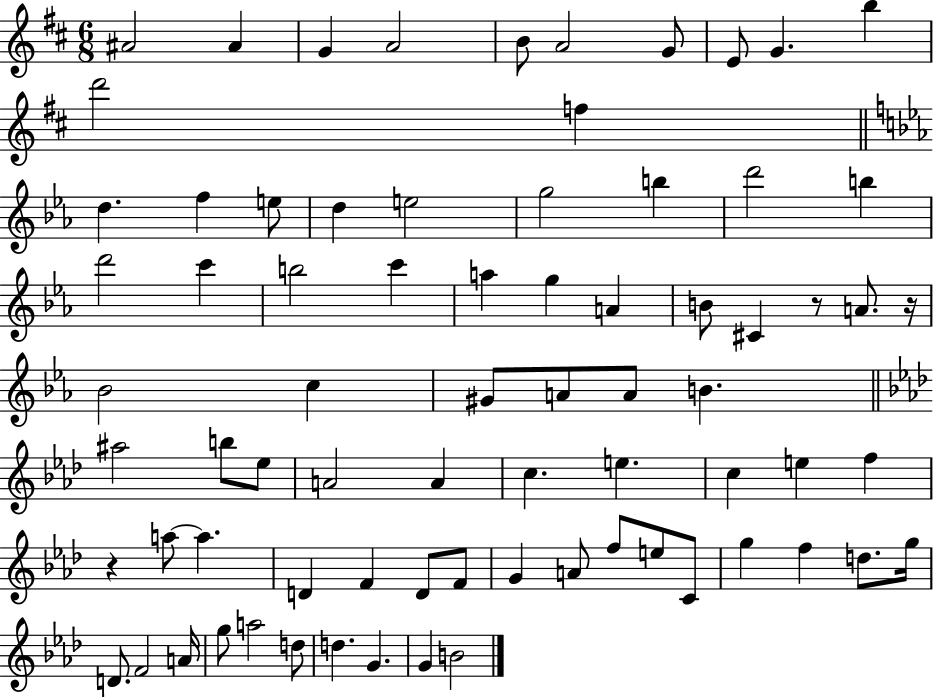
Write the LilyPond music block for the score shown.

{
  \clef treble
  \numericTimeSignature
  \time 6/8
  \key d \major
  ais'2 ais'4 | g'4 a'2 | b'8 a'2 g'8 | e'8 g'4. b''4 | \break d'''2 f''4 | \bar "||" \break \key ees \major d''4. f''4 e''8 | d''4 e''2 | g''2 b''4 | d'''2 b''4 | \break d'''2 c'''4 | b''2 c'''4 | a''4 g''4 a'4 | b'8 cis'4 r8 a'8. r16 | \break bes'2 c''4 | gis'8 a'8 a'8 b'4. | \bar "||" \break \key aes \major ais''2 b''8 ees''8 | a'2 a'4 | c''4. e''4. | c''4 e''4 f''4 | \break r4 a''8~ a''4. | d'4 f'4 d'8 f'8 | g'4 a'8 f''8 e''8 c'8 | g''4 f''4 d''8. g''16 | \break d'8. f'2 a'16 | g''8 a''2 d''8 | d''4. g'4. | g'4 b'2 | \break \bar "|."
}